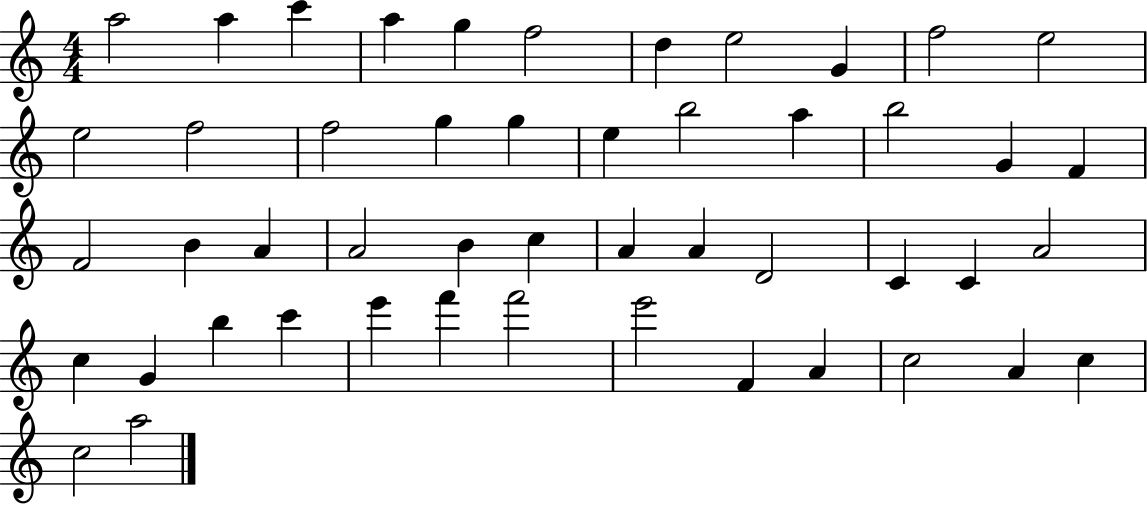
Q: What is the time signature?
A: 4/4